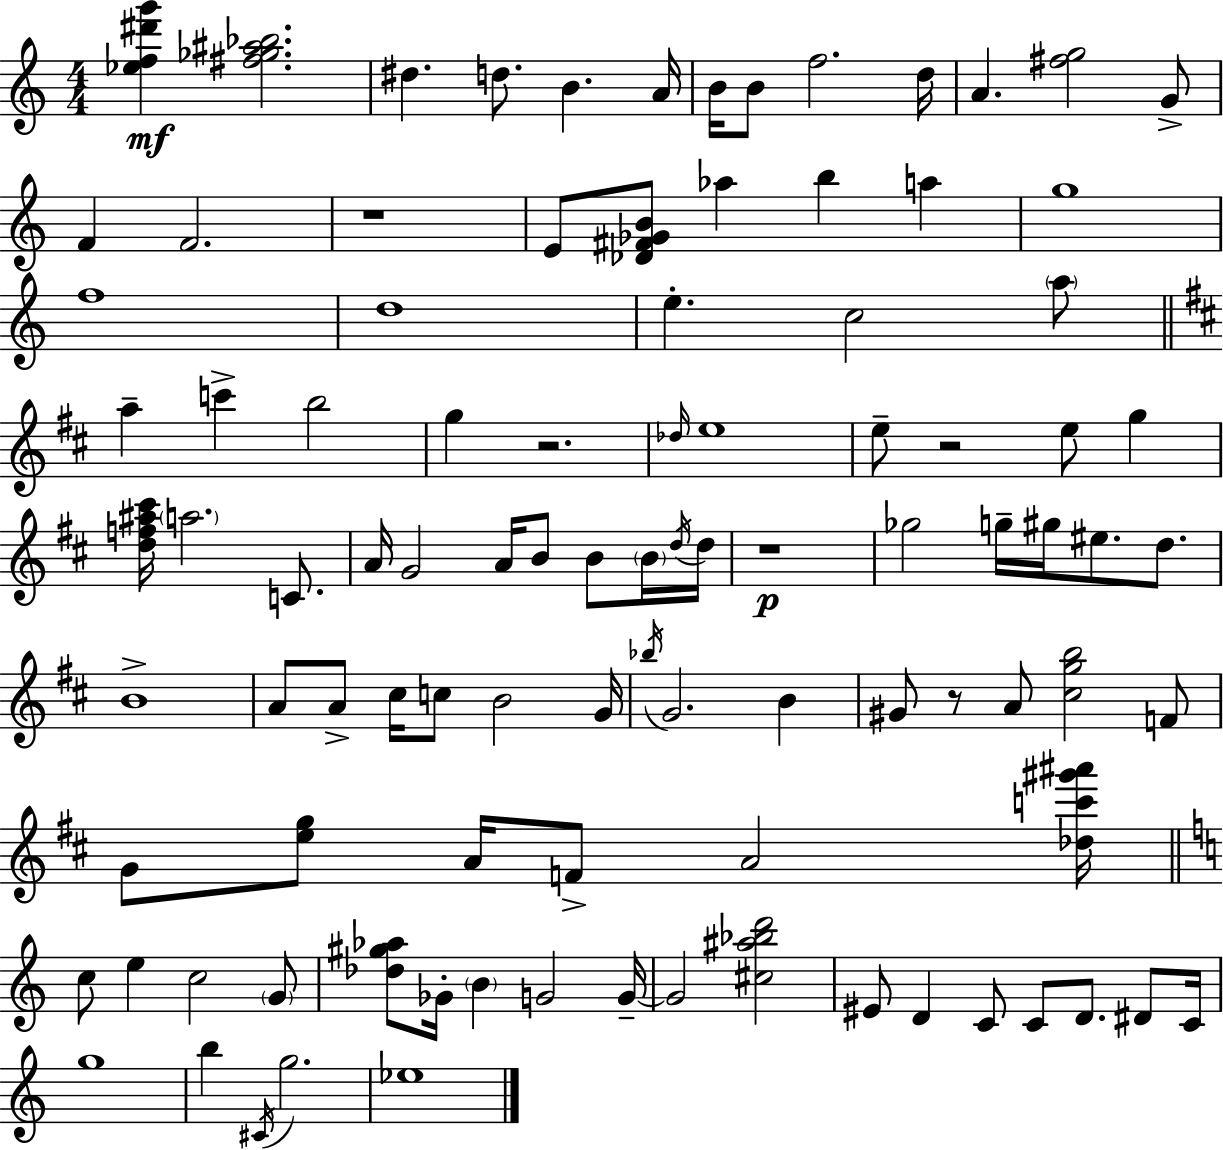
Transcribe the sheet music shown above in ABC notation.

X:1
T:
M:4/4
L:1/8
K:C
!mf![_ef^d'g']2 [^f_g^a_b]6 | ^d3 =d3/2 B3 A/2 | B/2 B f6 d/2 | A3 [^fg]4 !accent!G |
F2 F6 | z8 | E [_D^F_GB] _a2 b2 =a2 | g8 |
f8 | d8 | .e3 c4 a ||
K:D
!tenuto!a2 !accent!=c'2 b4 | g2 z6 | {_d/2} e8 | !tenuto!e z4 e g2 |
[d=f^ac']/2 =a6 =C3/2 | A/2 G4 A/2 B B B/2 {/d/2} d/2 | !p!z8 | _g4 !tenuto!=g/2 ^g/2 ^e3/2 d3/2 |
!accent!B8 | A !accent!A c/2 =c B4 G/2 | {/_b/2} G6 =B2 | ^G z A [c=gb]4 =F |
G [eg] A/2 !accent!=F A4 [_d=c'^g'^a']/2 ||
K:Am
c e2 c4 G | [_d^g_a] ._G/2 B2 =G4 !tenuto!=G/2- | G4 [^c^a_bd']4 | ^E D2 C C D3/2 ^D C/2 |
g8 | b2 {/^C/2} g6 | _e8 |]